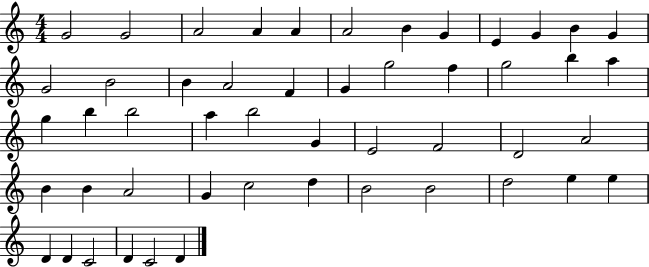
G4/h G4/h A4/h A4/q A4/q A4/h B4/q G4/q E4/q G4/q B4/q G4/q G4/h B4/h B4/q A4/h F4/q G4/q G5/h F5/q G5/h B5/q A5/q G5/q B5/q B5/h A5/q B5/h G4/q E4/h F4/h D4/h A4/h B4/q B4/q A4/h G4/q C5/h D5/q B4/h B4/h D5/h E5/q E5/q D4/q D4/q C4/h D4/q C4/h D4/q